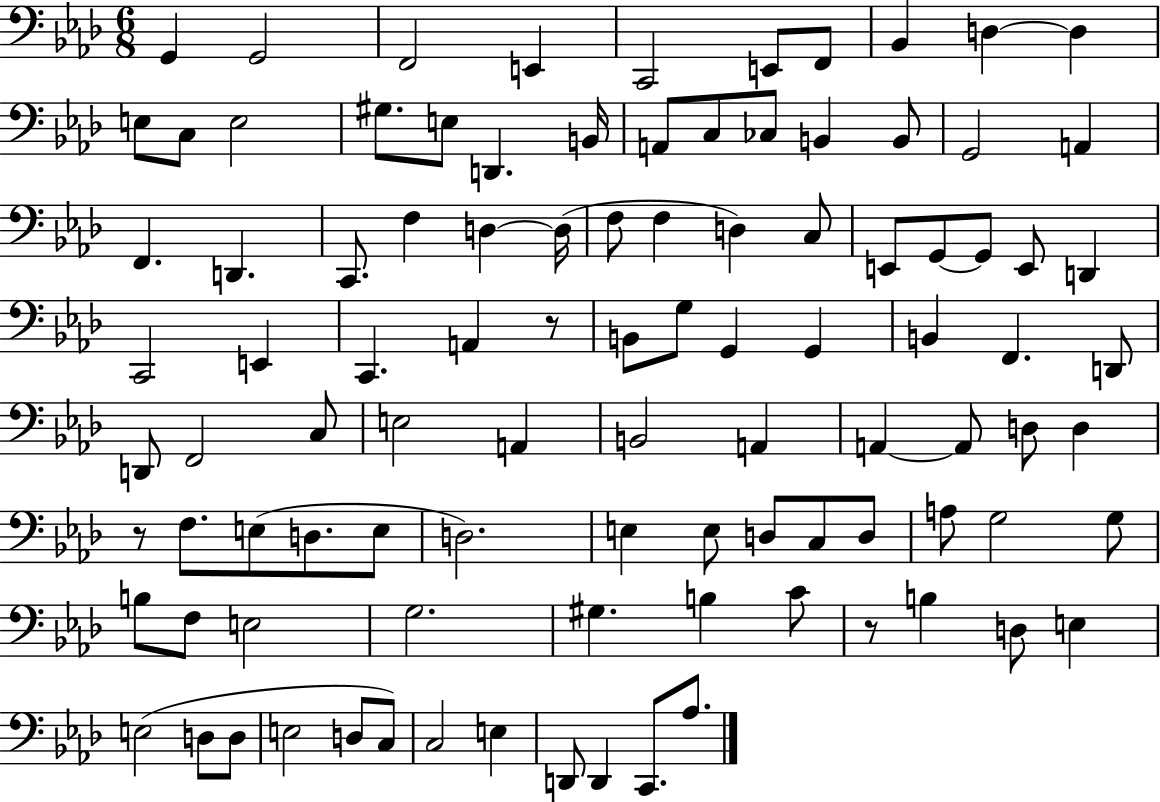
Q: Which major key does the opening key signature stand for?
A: Ab major